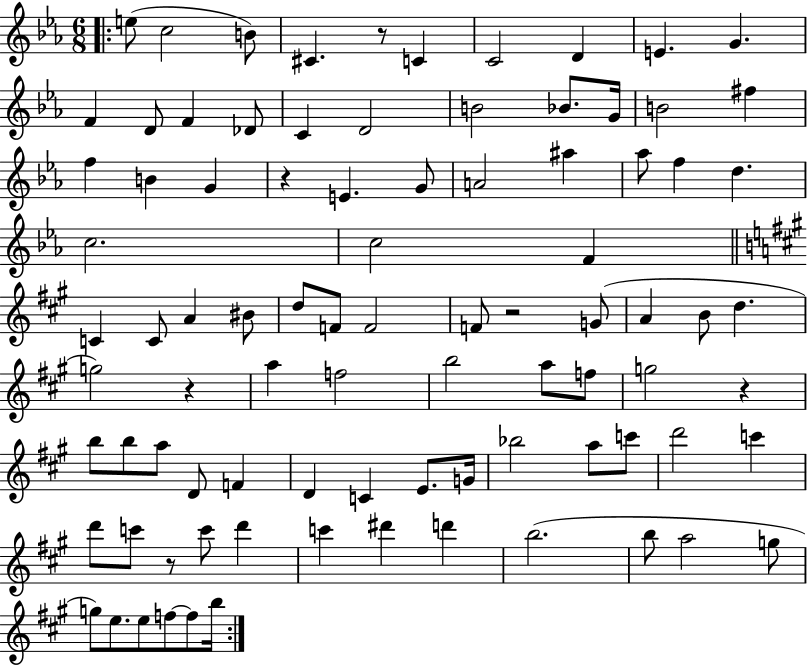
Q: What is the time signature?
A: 6/8